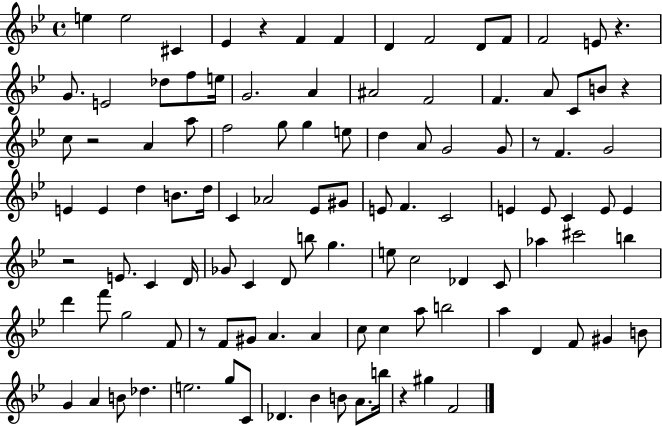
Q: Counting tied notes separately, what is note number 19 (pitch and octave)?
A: A4